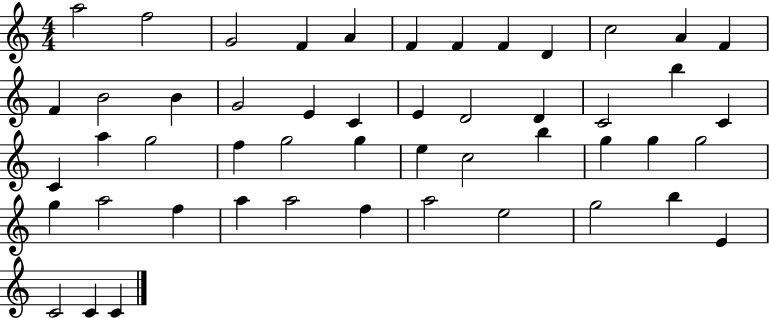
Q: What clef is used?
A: treble